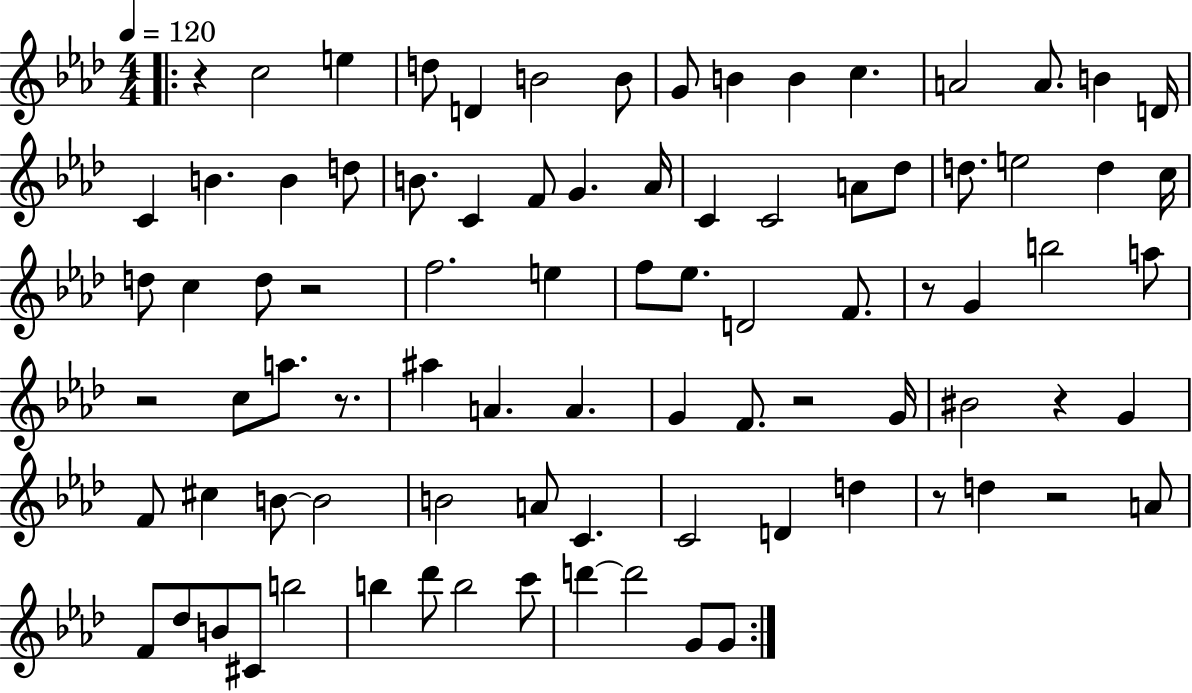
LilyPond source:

{
  \clef treble
  \numericTimeSignature
  \time 4/4
  \key aes \major
  \tempo 4 = 120
  \repeat volta 2 { \bar ".|:" r4 c''2 e''4 | d''8 d'4 b'2 b'8 | g'8 b'4 b'4 c''4. | a'2 a'8. b'4 d'16 | \break c'4 b'4. b'4 d''8 | b'8. c'4 f'8 g'4. aes'16 | c'4 c'2 a'8 des''8 | d''8. e''2 d''4 c''16 | \break d''8 c''4 d''8 r2 | f''2. e''4 | f''8 ees''8. d'2 f'8. | r8 g'4 b''2 a''8 | \break r2 c''8 a''8. r8. | ais''4 a'4. a'4. | g'4 f'8. r2 g'16 | bis'2 r4 g'4 | \break f'8 cis''4 b'8~ b'2 | b'2 a'8 c'4. | c'2 d'4 d''4 | r8 d''4 r2 a'8 | \break f'8 des''8 b'8 cis'8 b''2 | b''4 des'''8 b''2 c'''8 | d'''4~ d'''2 g'8 g'8 | }
}